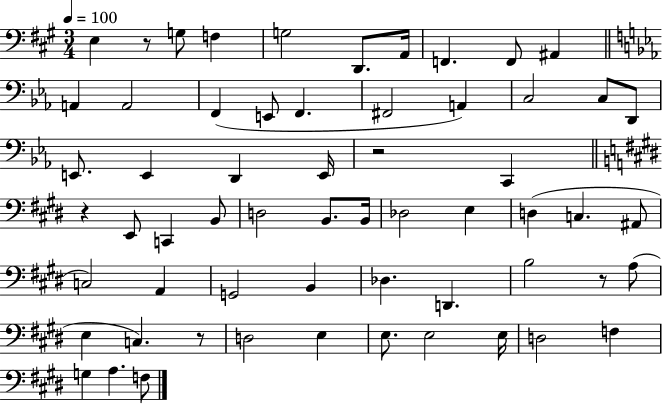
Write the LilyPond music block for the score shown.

{
  \clef bass
  \numericTimeSignature
  \time 3/4
  \key a \major
  \tempo 4 = 100
  e4 r8 g8 f4 | g2 d,8. a,16 | f,4. f,8 ais,4 | \bar "||" \break \key ees \major a,4 a,2 | f,4( e,8 f,4. | fis,2 a,4) | c2 c8 d,8 | \break e,8. e,4 d,4 e,16 | r2 c,4 | \bar "||" \break \key e \major r4 e,8 c,4 b,8 | d2 b,8. b,16 | des2 e4 | d4( c4. ais,8 | \break c2) a,4 | g,2 b,4 | des4. d,4. | b2 r8 a8( | \break e4 c4.) r8 | d2 e4 | e8. e2 e16 | d2 f4 | \break g4 a4. f8 | \bar "|."
}